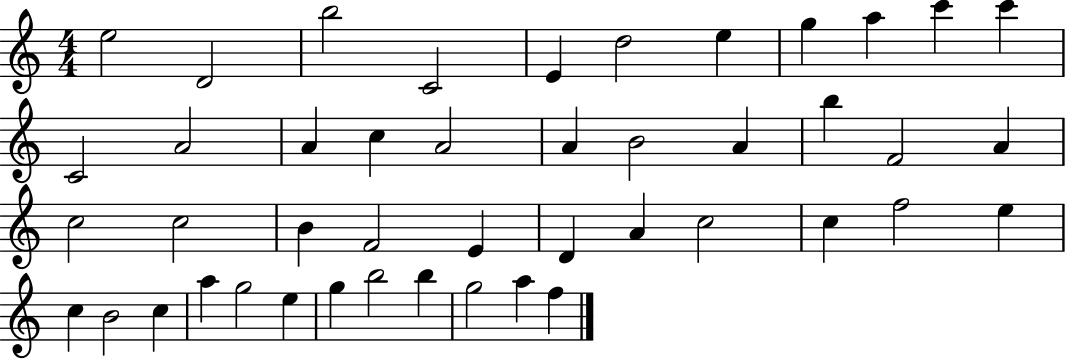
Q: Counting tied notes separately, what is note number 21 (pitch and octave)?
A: F4